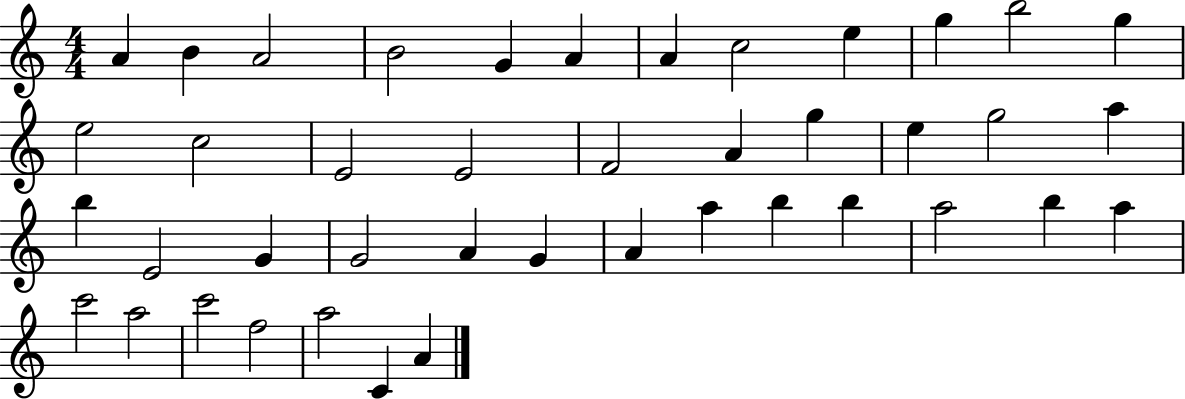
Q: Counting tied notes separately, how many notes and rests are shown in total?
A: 42